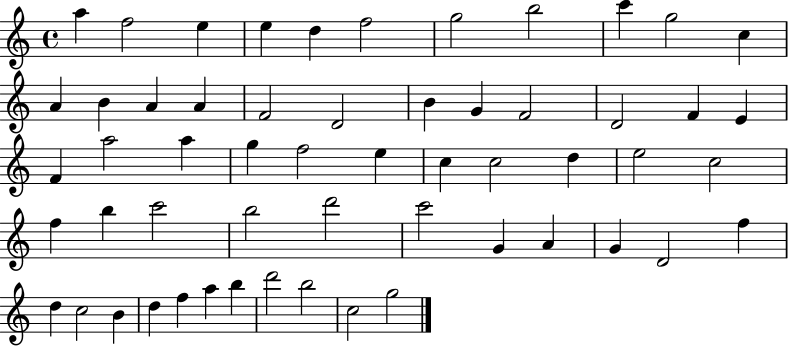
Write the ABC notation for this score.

X:1
T:
M:C
L:1/8
K:C
a2 f4 e2 | e2 d2 f4 | g4 b4 | c'2 g4 c2 |
A2 B2 A2 A2 | F4 D4 | B2 G2 F4 | D4 F2 E2 |
F2 a4 a2 | g2 f4 e2 | c2 c4 d2 | e4 c4 |
f2 b2 c'4 | b4 d'4 | c'4 G2 A2 | G2 D4 f2 |
d2 c4 B2 | d2 f2 a2 b2 | d'4 b4 | c4 g4 |]